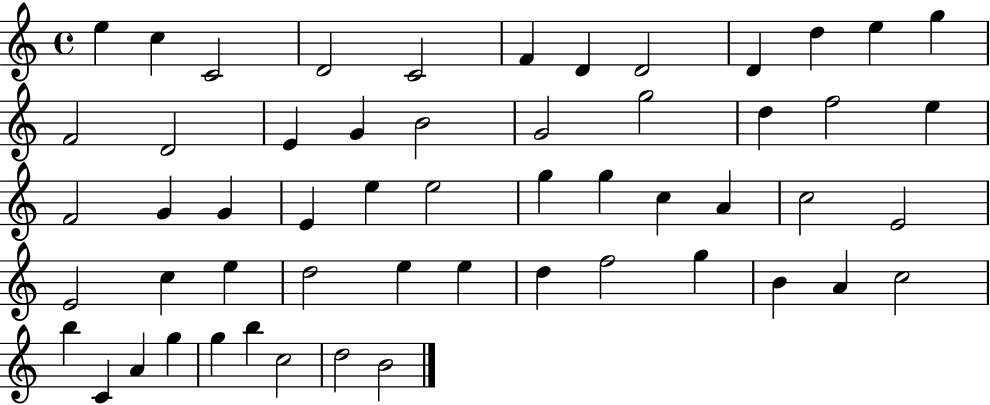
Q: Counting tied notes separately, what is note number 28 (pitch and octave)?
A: E5